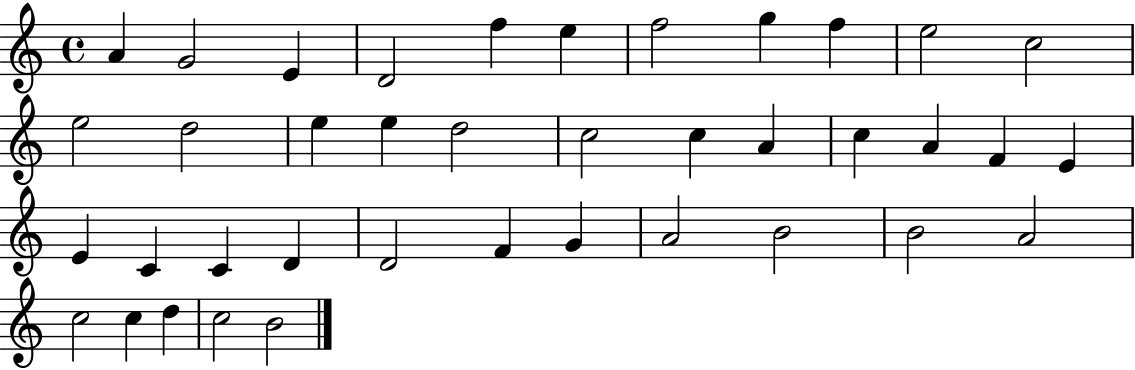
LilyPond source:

{
  \clef treble
  \time 4/4
  \defaultTimeSignature
  \key c \major
  a'4 g'2 e'4 | d'2 f''4 e''4 | f''2 g''4 f''4 | e''2 c''2 | \break e''2 d''2 | e''4 e''4 d''2 | c''2 c''4 a'4 | c''4 a'4 f'4 e'4 | \break e'4 c'4 c'4 d'4 | d'2 f'4 g'4 | a'2 b'2 | b'2 a'2 | \break c''2 c''4 d''4 | c''2 b'2 | \bar "|."
}